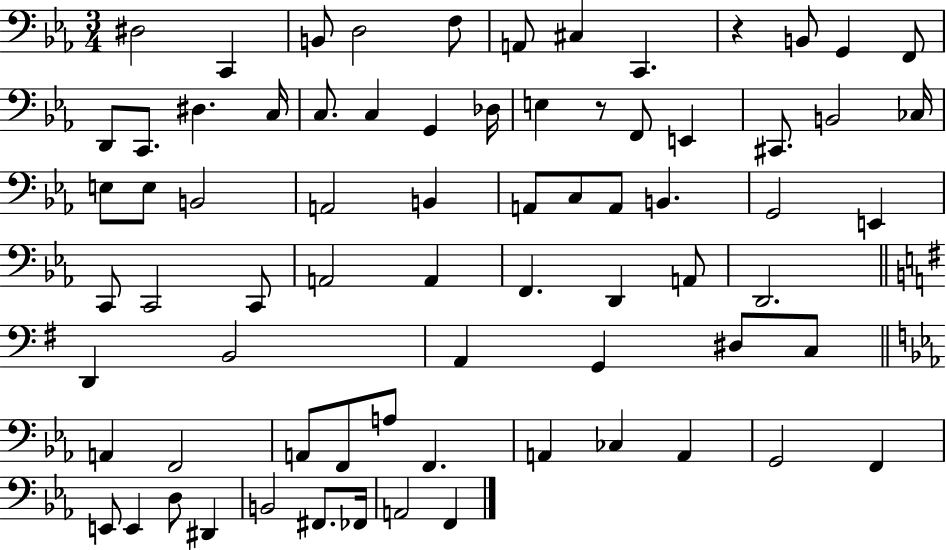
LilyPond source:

{
  \clef bass
  \numericTimeSignature
  \time 3/4
  \key ees \major
  dis2 c,4 | b,8 d2 f8 | a,8 cis4 c,4. | r4 b,8 g,4 f,8 | \break d,8 c,8. dis4. c16 | c8. c4 g,4 des16 | e4 r8 f,8 e,4 | cis,8. b,2 ces16 | \break e8 e8 b,2 | a,2 b,4 | a,8 c8 a,8 b,4. | g,2 e,4 | \break c,8 c,2 c,8 | a,2 a,4 | f,4. d,4 a,8 | d,2. | \break \bar "||" \break \key e \minor d,4 b,2 | a,4 g,4 dis8 c8 | \bar "||" \break \key c \minor a,4 f,2 | a,8 f,8 a8 f,4. | a,4 ces4 a,4 | g,2 f,4 | \break e,8 e,4 d8 dis,4 | b,2 fis,8. fes,16 | a,2 f,4 | \bar "|."
}